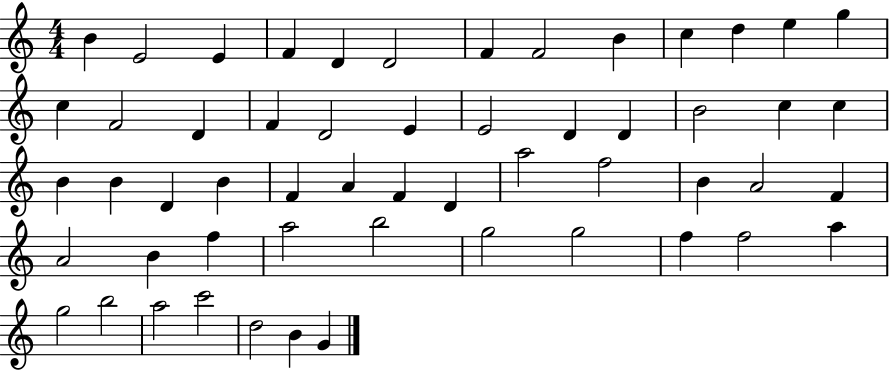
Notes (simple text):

B4/q E4/h E4/q F4/q D4/q D4/h F4/q F4/h B4/q C5/q D5/q E5/q G5/q C5/q F4/h D4/q F4/q D4/h E4/q E4/h D4/q D4/q B4/h C5/q C5/q B4/q B4/q D4/q B4/q F4/q A4/q F4/q D4/q A5/h F5/h B4/q A4/h F4/q A4/h B4/q F5/q A5/h B5/h G5/h G5/h F5/q F5/h A5/q G5/h B5/h A5/h C6/h D5/h B4/q G4/q